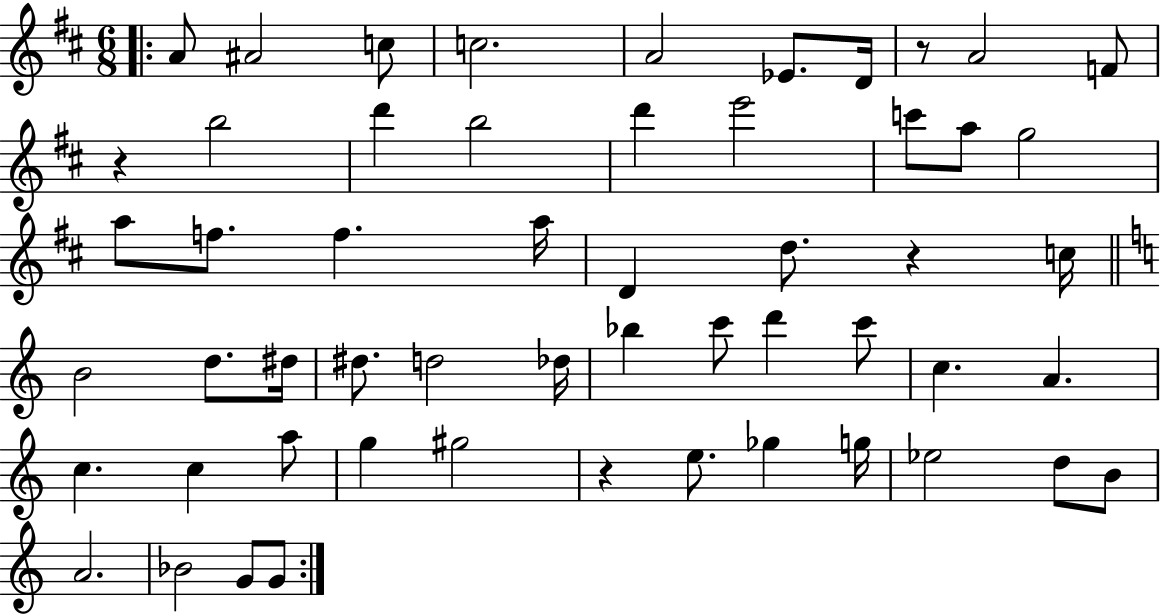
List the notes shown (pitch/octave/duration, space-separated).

A4/e A#4/h C5/e C5/h. A4/h Eb4/e. D4/s R/e A4/h F4/e R/q B5/h D6/q B5/h D6/q E6/h C6/e A5/e G5/h A5/e F5/e. F5/q. A5/s D4/q D5/e. R/q C5/s B4/h D5/e. D#5/s D#5/e. D5/h Db5/s Bb5/q C6/e D6/q C6/e C5/q. A4/q. C5/q. C5/q A5/e G5/q G#5/h R/q E5/e. Gb5/q G5/s Eb5/h D5/e B4/e A4/h. Bb4/h G4/e G4/e